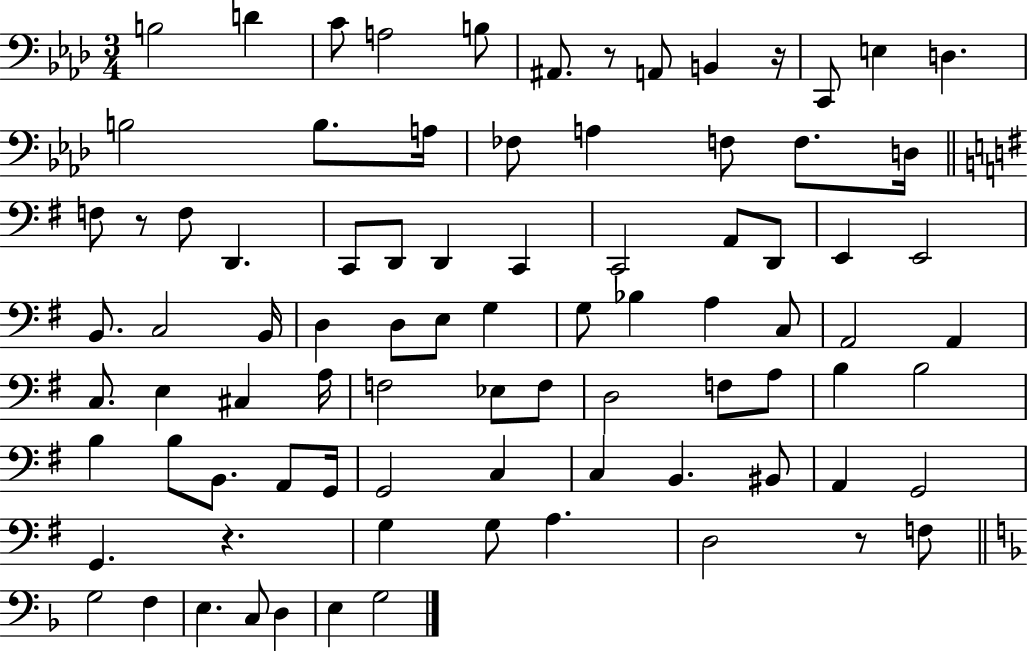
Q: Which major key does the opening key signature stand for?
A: Ab major